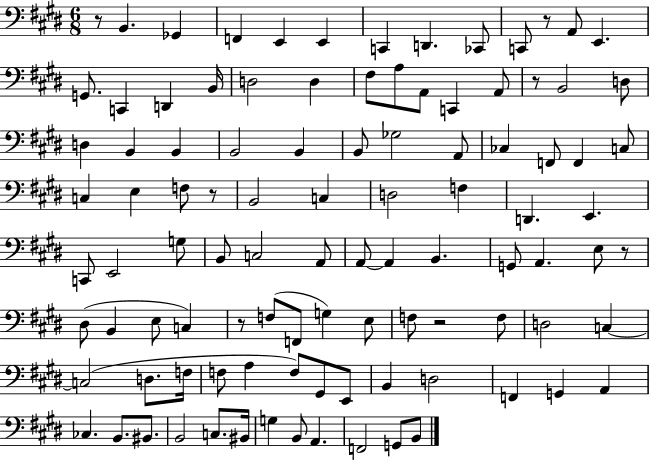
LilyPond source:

{
  \clef bass
  \numericTimeSignature
  \time 6/8
  \key e \major
  r8 b,4. ges,4 | f,4 e,4 e,4 | c,4 d,4. ces,8 | c,8 r8 a,8 e,4. | \break g,8. c,4 d,4 b,16 | d2 d4 | fis8 a8 a,8 c,4 a,8 | r8 b,2 d8 | \break d4 b,4 b,4 | b,2 b,4 | b,8 ges2 a,8 | ces4 f,8 f,4 c8 | \break c4 e4 f8 r8 | b,2 c4 | d2 f4 | d,4. e,4. | \break c,8 e,2 g8 | b,8 c2 a,8 | a,8~ a,4 b,4. | g,8 a,4. e8 r8 | \break dis8( b,4 e8 c4) | r8 f8( f,8 g4) e8 | f8 r2 f8 | d2 c4~ | \break c2( d8. f16 | f8 a4 f8) gis,8 e,8 | b,4 d2 | f,4 g,4 a,4 | \break ces4. b,8. bis,8. | b,2 c8. bis,16 | g4 b,8 a,4. | f,2 g,8 b,8 | \break \bar "|."
}